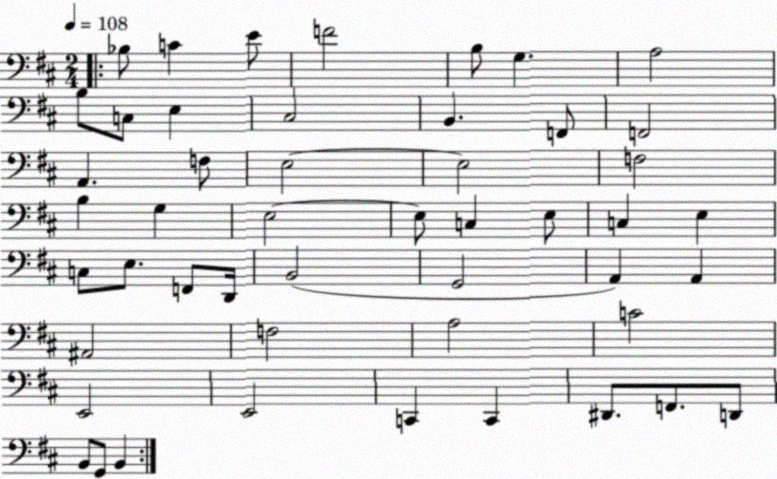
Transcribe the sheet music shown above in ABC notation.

X:1
T:
M:2/4
L:1/8
Q:1/4=108
K:D clef=bass
|: _B, =C2 E | =F4 | B, G,3 | A,4 |
B, =C, E,2 | C,4 | B,,3 =F,, | =F,,4 |
A,,3 =F, | E,4- | E,4 | =F,4 |
B,2 G,2 | E,4- | E, =C,2 E, | =C,2 E,2 |
=C, E,3/2 =F,, D,,/2 | (B,,4 | G,,4 | A,,2) A,,2 |
^A,,4 | =F,4 | A,4 | =C4 |
E,,4 | E,,4 | =C,,2 =C,,2 | ^D,,3/2 =F,,3/2 =D,, |
B,, G,, B,,2 :|